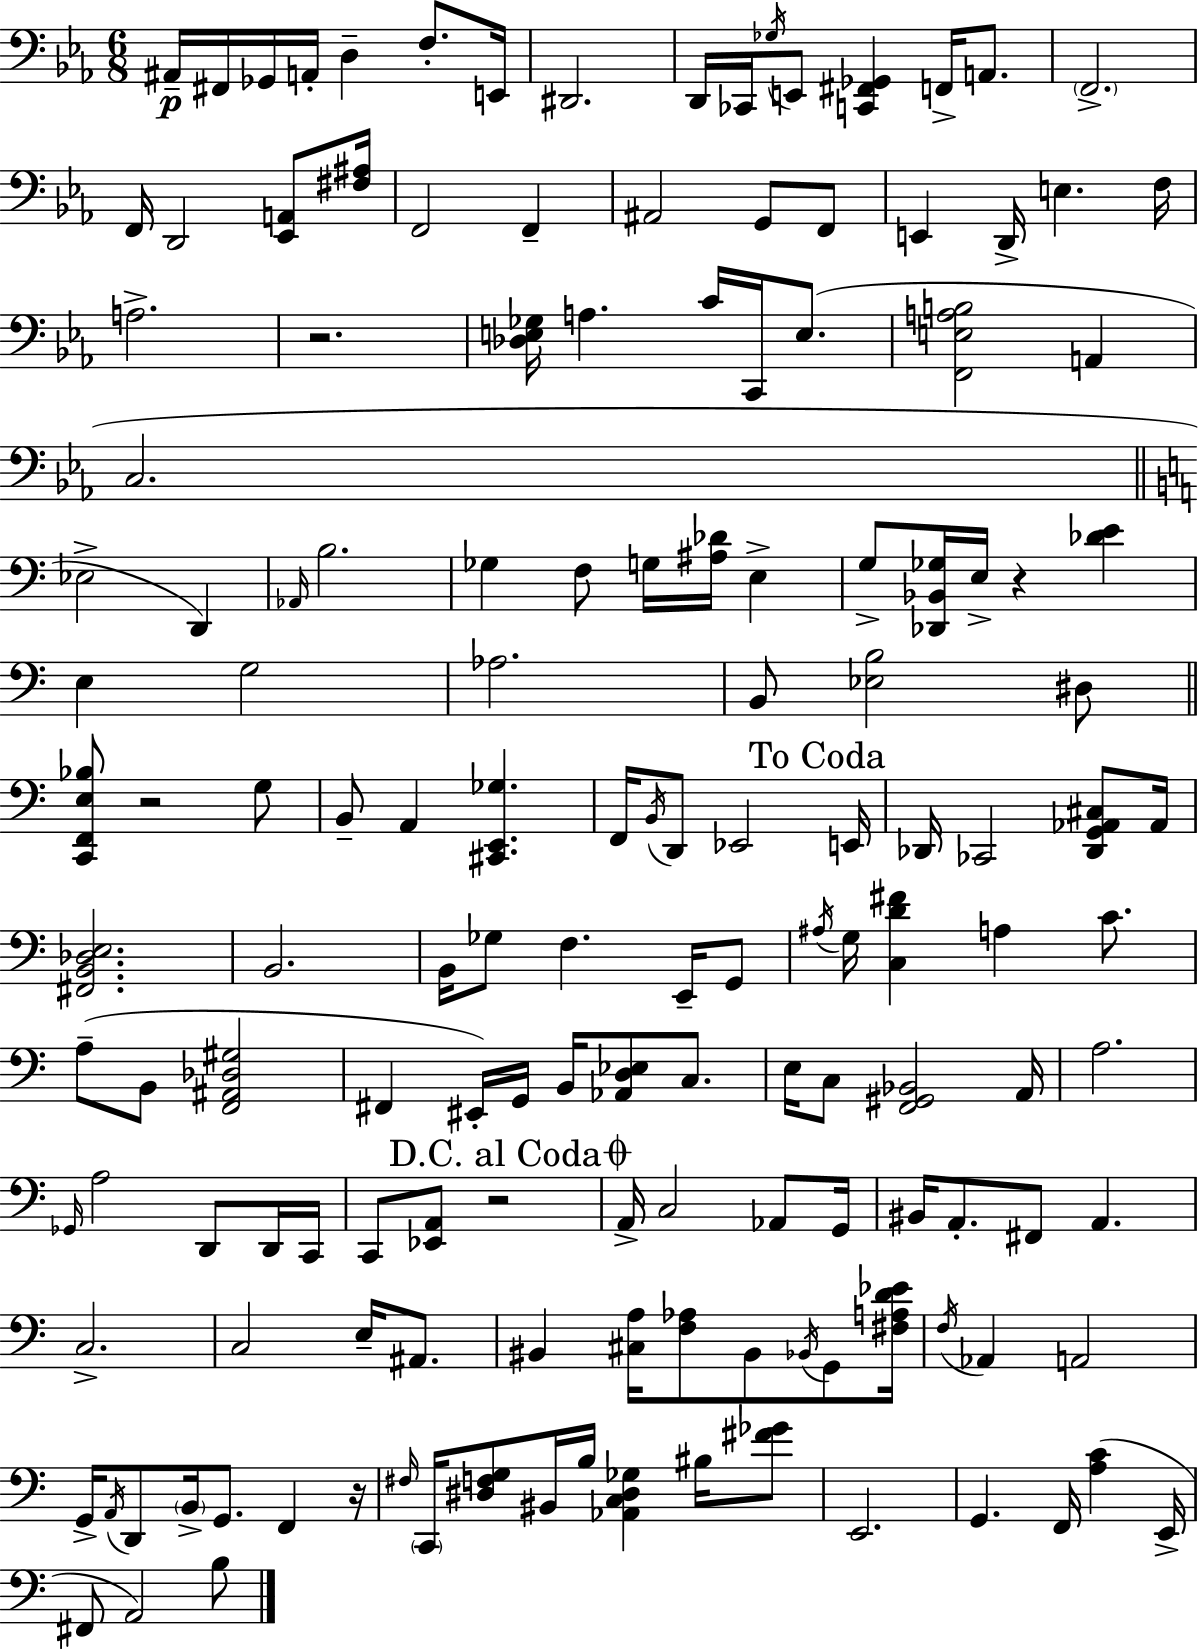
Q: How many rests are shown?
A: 5